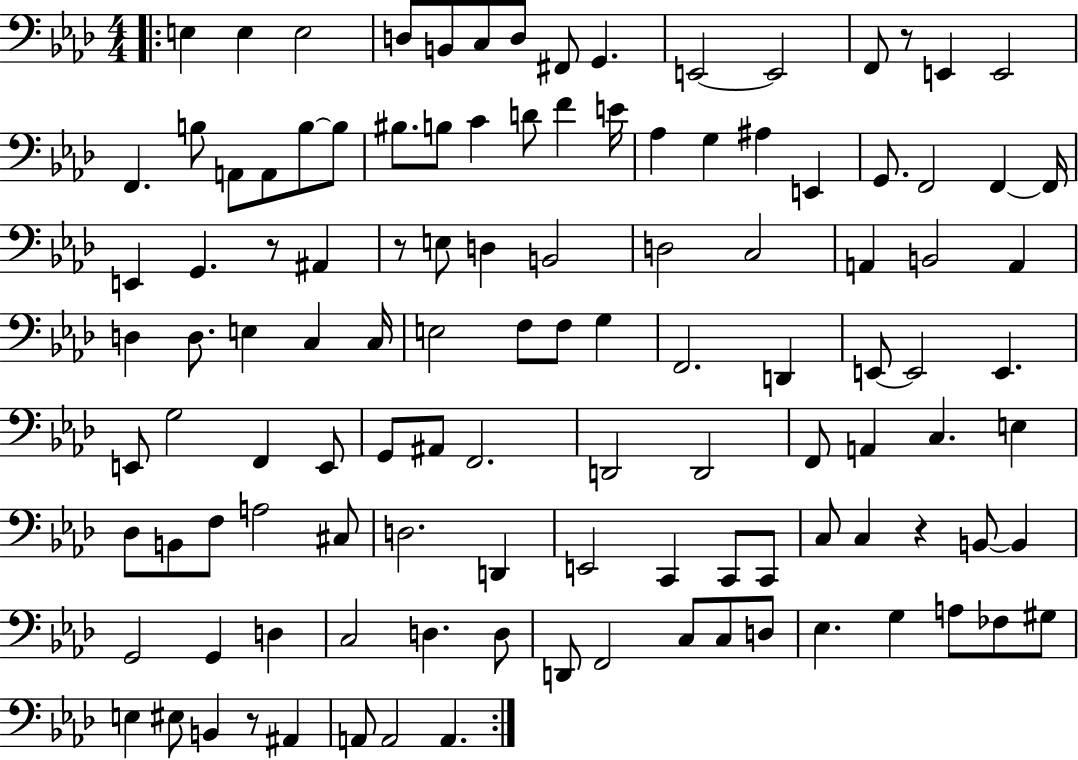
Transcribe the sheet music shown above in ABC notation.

X:1
T:
M:4/4
L:1/8
K:Ab clef=bass
|: =E,2 =E,2 =E,4 | =D, =B,, C, =D, ^F,, G,,3 | =E,,4- =E,,4 | F,, z =E,,2 =E,,4 |
F,,3 =B, =A,, =A,, =B,- =B, | ^B,3/2 =B, C2 =D F2 =E/2 | A,2 G,2 ^A,2 =E,,2 | G,,3/2 F,,4 F,,2- F,,/2 |
=E,,2 G,,3 z ^A,,2 | z =E, =D,2 =B,,4 | =D,4 C,4 | =A,,2 =B,,4 =A,,2 |
=D,2 =D,3/2 =E,2 C,2 C,/2 | =E,4 F, F, G,2 | F,,6 =D,,2 | =E,,- =E,,4 =E,,3 |
=E,, G,4 F,,2 =E,, | G,, ^A,, F,,6 | =D,,4 =D,,4 | F,, =A,,2 C,3 =E,2 |
D, =B,, F, =A,4 ^C, | =D,6 =D,,2 | =E,,4 C,,2 C,, C,, | C, C,2 z2 =B,,- =B,,2 |
G,,4 G,,2 =D,2 | C,4 =D,3 =D, | =D,, F,,4 C, C, =D, | E,3 G,2 =A, _F, ^G, |
=E,2 ^E, =B,,2 z ^A,,2 | =A,, =A,,4 =A,,3 :|